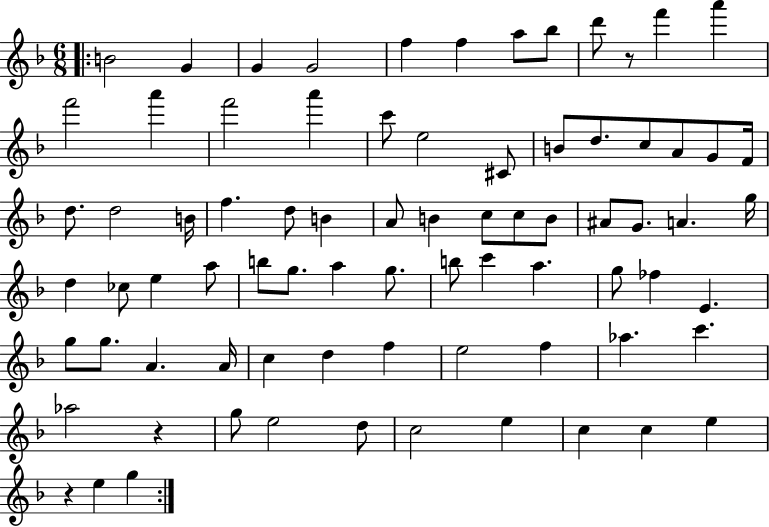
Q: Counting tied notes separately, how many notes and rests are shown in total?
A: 78